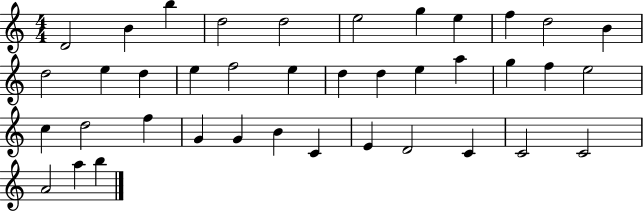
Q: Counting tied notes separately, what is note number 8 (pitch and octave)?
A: E5